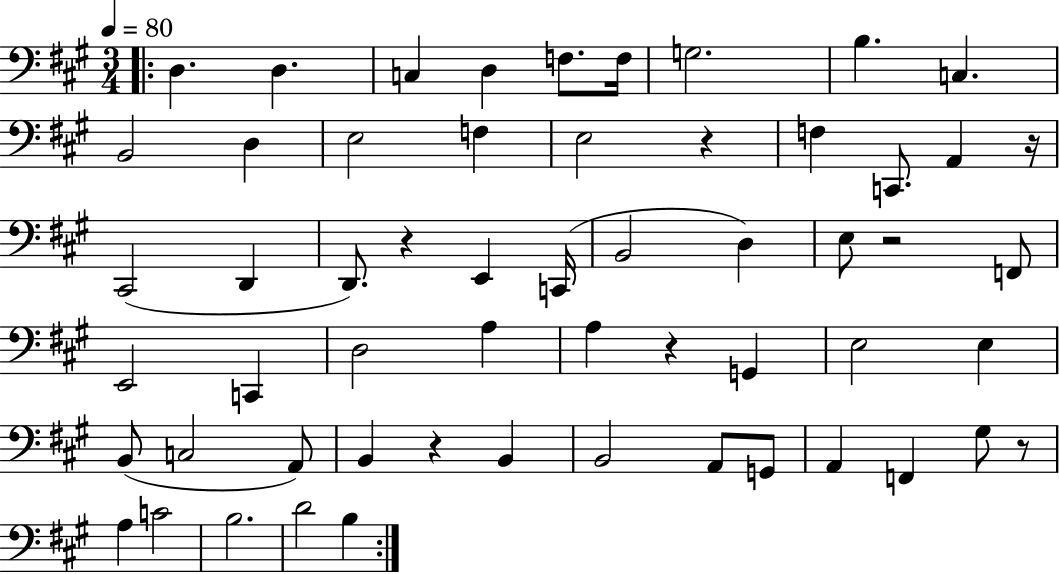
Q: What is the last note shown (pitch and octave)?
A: B3